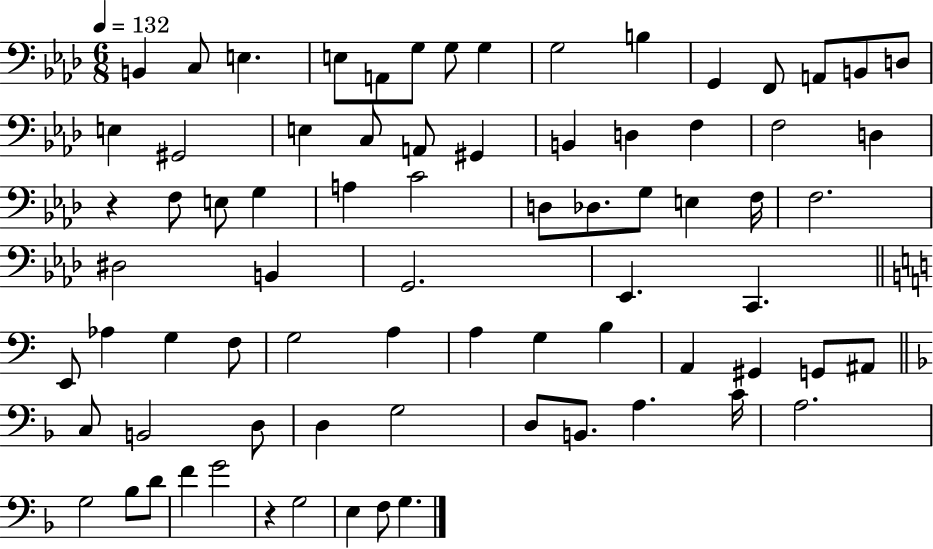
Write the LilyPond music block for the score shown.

{
  \clef bass
  \numericTimeSignature
  \time 6/8
  \key aes \major
  \tempo 4 = 132
  b,4 c8 e4. | e8 a,8 g8 g8 g4 | g2 b4 | g,4 f,8 a,8 b,8 d8 | \break e4 gis,2 | e4 c8 a,8 gis,4 | b,4 d4 f4 | f2 d4 | \break r4 f8 e8 g4 | a4 c'2 | d8 des8. g8 e4 f16 | f2. | \break dis2 b,4 | g,2. | ees,4. c,4. | \bar "||" \break \key c \major e,8 aes4 g4 f8 | g2 a4 | a4 g4 b4 | a,4 gis,4 g,8 ais,8 | \break \bar "||" \break \key f \major c8 b,2 d8 | d4 g2 | d8 b,8. a4. c'16 | a2. | \break g2 bes8 d'8 | f'4 g'2 | r4 g2 | e4 f8 g4. | \break \bar "|."
}